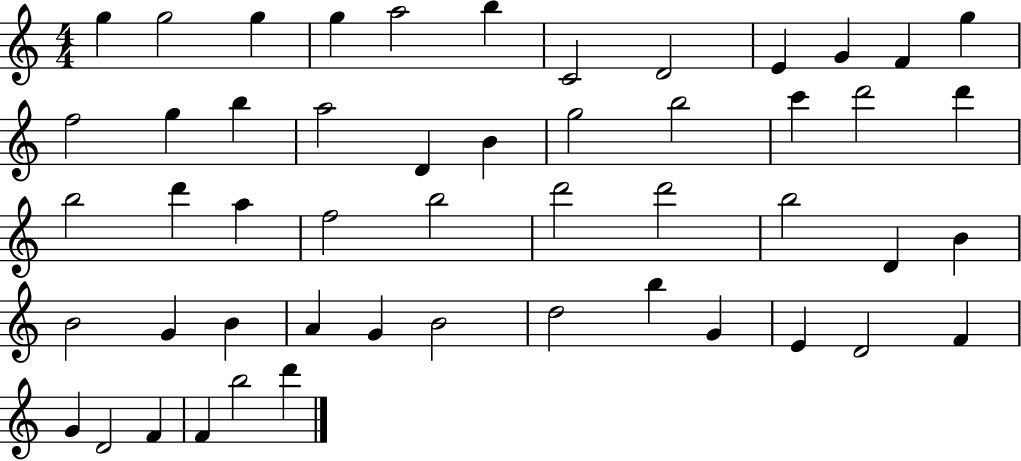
G5/q G5/h G5/q G5/q A5/h B5/q C4/h D4/h E4/q G4/q F4/q G5/q F5/h G5/q B5/q A5/h D4/q B4/q G5/h B5/h C6/q D6/h D6/q B5/h D6/q A5/q F5/h B5/h D6/h D6/h B5/h D4/q B4/q B4/h G4/q B4/q A4/q G4/q B4/h D5/h B5/q G4/q E4/q D4/h F4/q G4/q D4/h F4/q F4/q B5/h D6/q